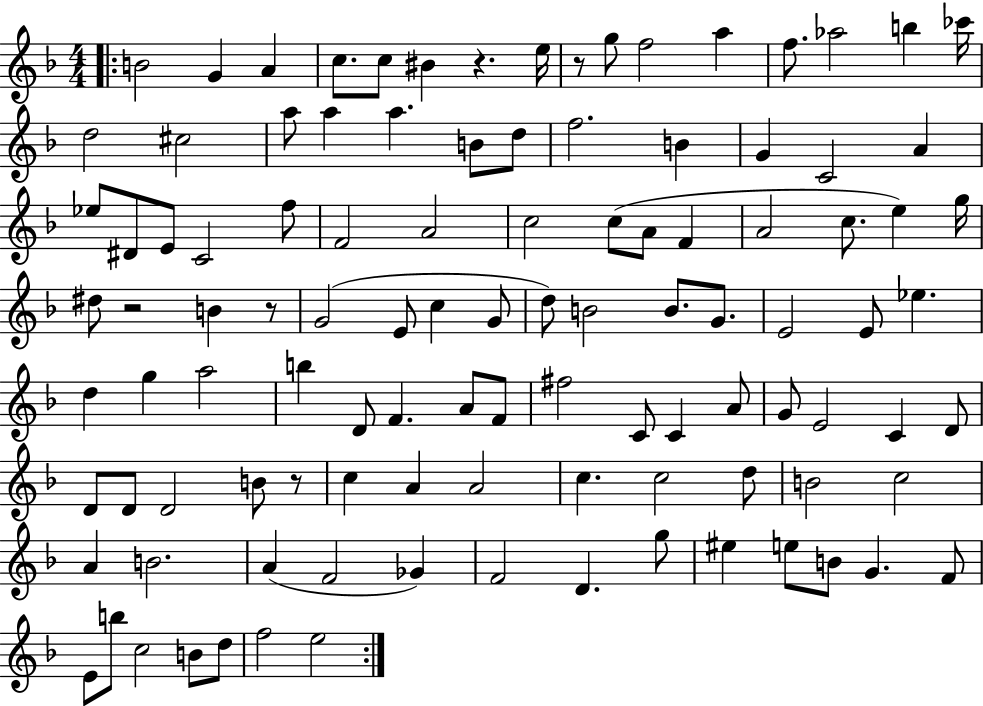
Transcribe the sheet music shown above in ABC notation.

X:1
T:
M:4/4
L:1/8
K:F
|: =B4 G2 A2 | c3/2 c ^B2 z3 e/2 | z g f4 a2 | f3/2 _a4 =b2 _c'/2 |
d4 ^c4 | a a2 a3 =B d | f6 =B2 | G2 C4 A2 |
_e ^D =E C4 f | F4 A4 | c4 (c A F2 | A4 c3/2 e2) g/2 |
^d z4 =B2 z | (G4 E c2 G | d) =B4 =B3/2 G3/2 | E4 E _e3 |
d2 g2 a4 | =b2 D F3 A F | ^f4 C C2 A | G E4 C2 D |
D D D4 =B z | c2 A2 A4 | c3 c4 d | =B4 c4 |
A2 =B6 | (A2 F4 _G2) | F4 D3 g | ^e2 =e =B G3 F |
E =b c4 =B d | f4 e4 :|